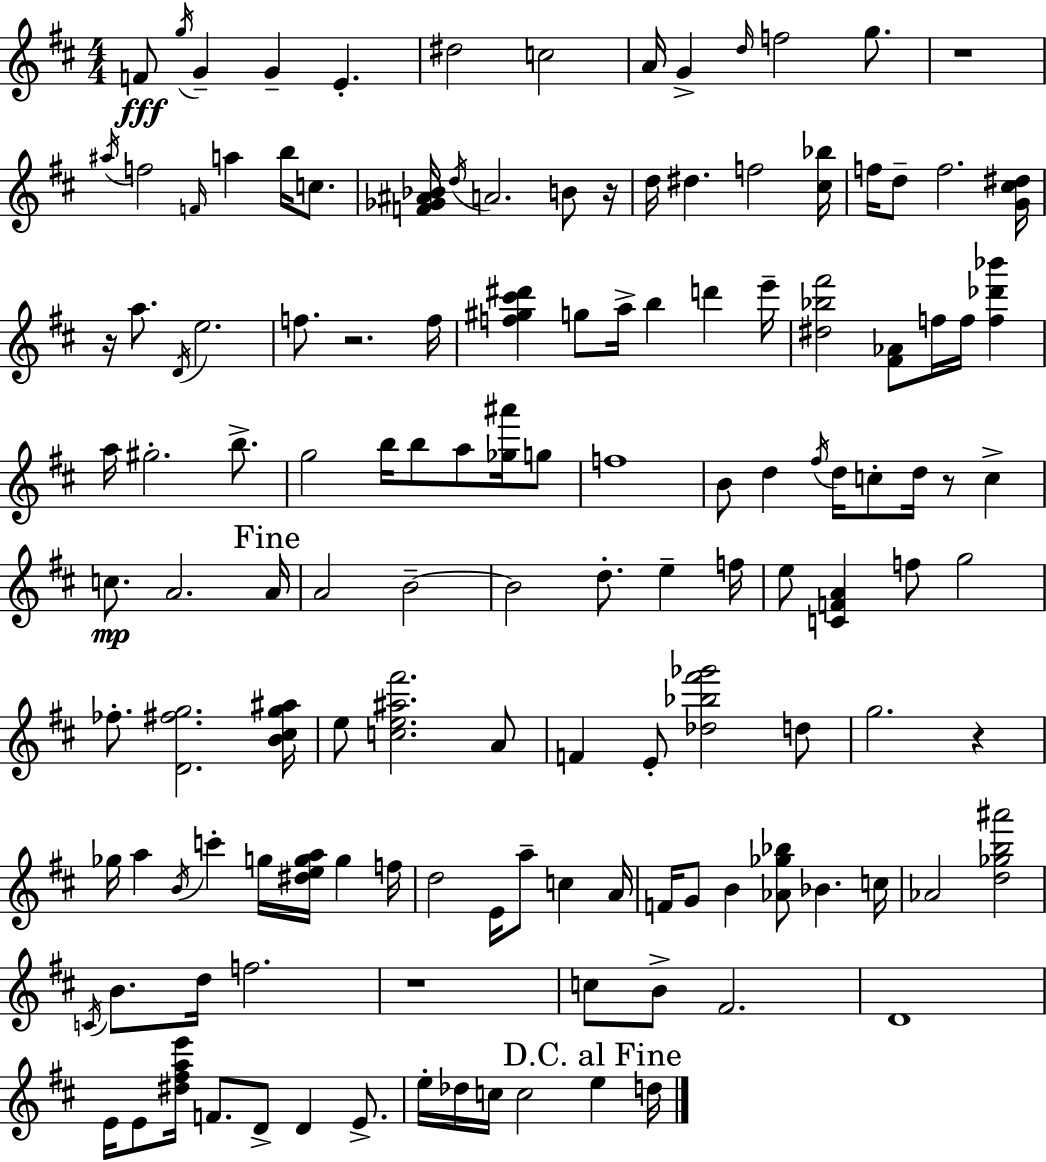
F4/e {G5/s} G4/q G4/q E4/q. D#5/h C5/h A4/s G4/q {D5/s} F5/h G5/e. R/w {A#5/s} F5/h {F4/s} A5/q B5/s C5/e. [F4,Gb4,A#4,Bb4]/s {D5/s} A4/h. B4/e R/s D5/s D#5/q. F5/h [C#5,Bb5]/s F5/s D5/e F5/h. [G4,C#5,D#5]/s R/s A5/e. {D4/s} E5/h. F5/e. R/h. F5/s [F5,G#5,C#6,D#6]/q G5/e A5/s B5/q D6/q E6/s [D#5,Bb5,F#6]/h [F#4,Ab4]/e F5/s F5/s [F5,Db6,Bb6]/q A5/s G#5/h. B5/e. G5/h B5/s B5/e A5/e [Gb5,A#6]/s G5/e F5/w B4/e D5/q {F#5/s} D5/s C5/e D5/s R/e C5/q C5/e. A4/h. A4/s A4/h B4/h B4/h D5/e. E5/q F5/s E5/e [C4,F4,A4]/q F5/e G5/h Fb5/e. [D4,F#5,G5]/h. [B4,C#5,G5,A#5]/s E5/e [C5,E5,A#5,F#6]/h. A4/e F4/q E4/e [Db5,Bb5,F#6,Gb6]/h D5/e G5/h. R/q Gb5/s A5/q {B4/s} C6/q G5/s [D#5,E5,G5,A5]/s G5/q F5/s D5/h E4/s A5/e C5/q A4/s F4/s G4/e B4/q [Ab4,Gb5,Bb5]/e Bb4/q. C5/s Ab4/h [D5,Gb5,B5,A#6]/h {C4/s} B4/e. D5/s F5/h. R/w C5/e B4/e F#4/h. D4/w E4/s E4/e [D#5,F#5,A5,E6]/s F4/e. D4/e D4/q E4/e. E5/s Db5/s C5/s C5/h E5/q D5/s